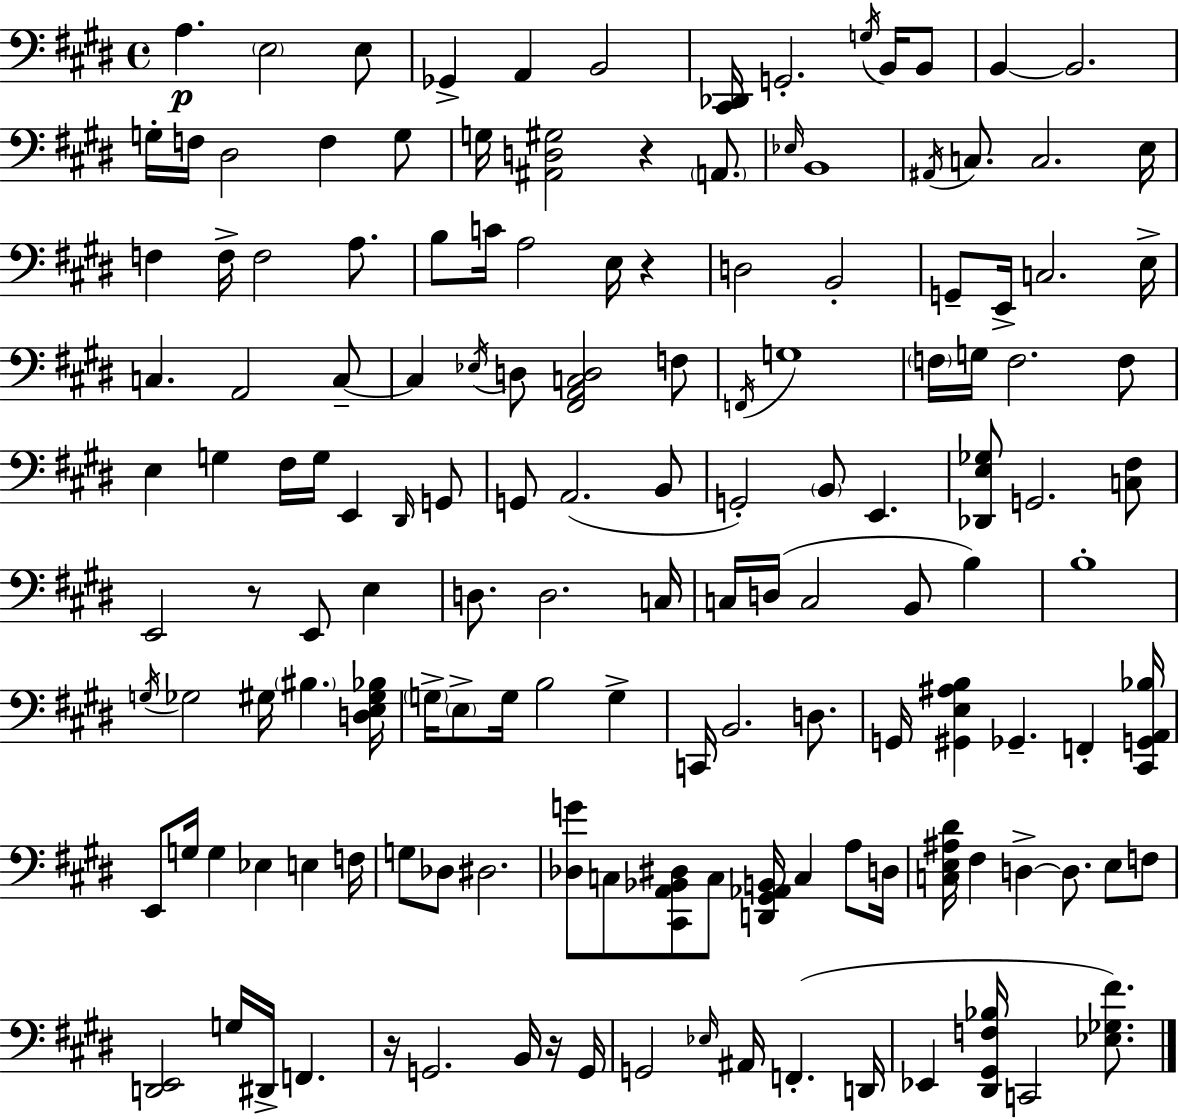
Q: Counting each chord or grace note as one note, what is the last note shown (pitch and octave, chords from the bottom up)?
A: [Eb3,Gb3,F#4]